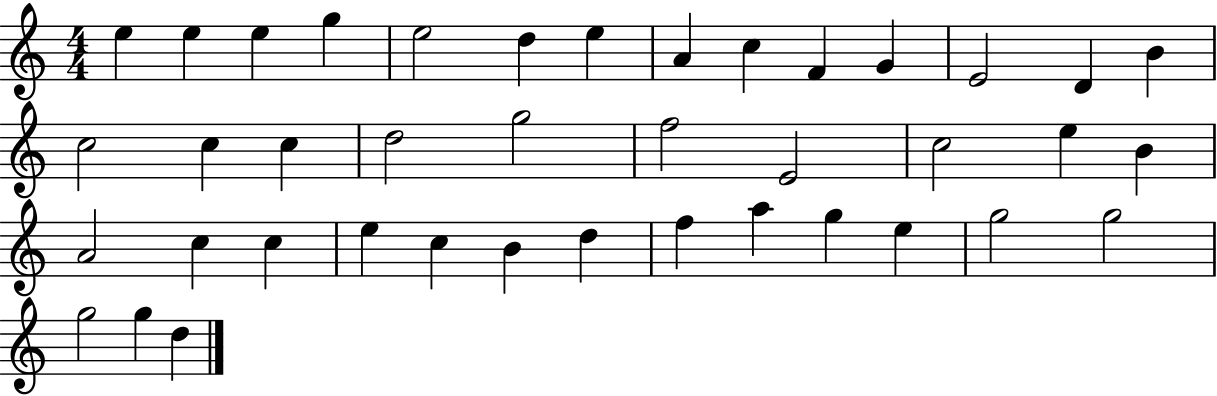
{
  \clef treble
  \numericTimeSignature
  \time 4/4
  \key c \major
  e''4 e''4 e''4 g''4 | e''2 d''4 e''4 | a'4 c''4 f'4 g'4 | e'2 d'4 b'4 | \break c''2 c''4 c''4 | d''2 g''2 | f''2 e'2 | c''2 e''4 b'4 | \break a'2 c''4 c''4 | e''4 c''4 b'4 d''4 | f''4 a''4 g''4 e''4 | g''2 g''2 | \break g''2 g''4 d''4 | \bar "|."
}